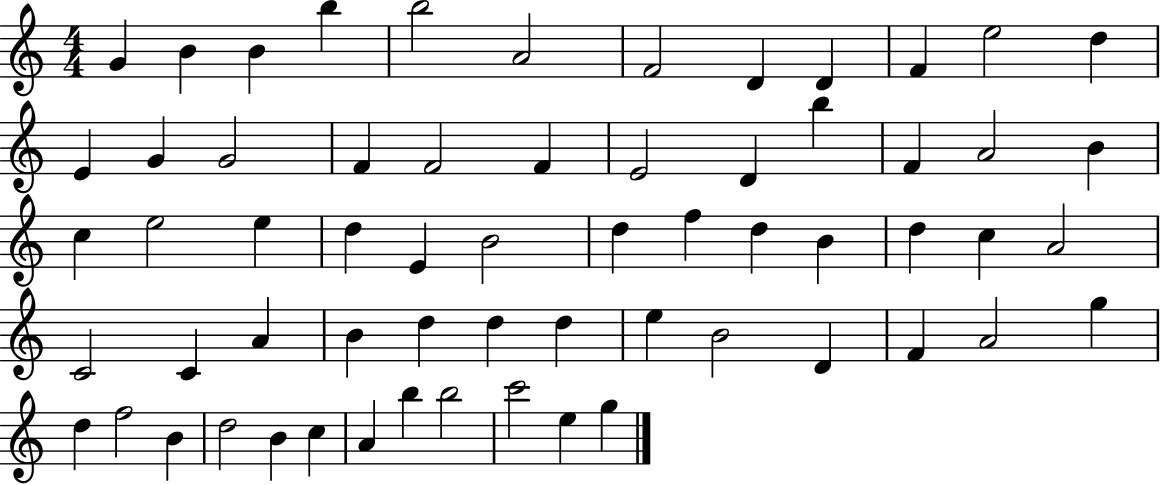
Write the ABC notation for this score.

X:1
T:
M:4/4
L:1/8
K:C
G2 B2 B2 b2 | b4 A4 | F4 D2 D2 | F2 e4 d2 |
E2 G2 G4 | F2 F4 F2 | E4 D2 b2 | F2 A4 B2 |
c2 e4 e2 | d2 E2 B4 | d2 f2 d2 B2 | d2 c2 A4 |
C4 C2 A2 | B2 d2 d2 d2 | e2 B4 D2 | F2 A4 g2 |
d2 f4 B2 | d4 B2 c2 | A2 b2 b4 | c'4 e2 g2 |]